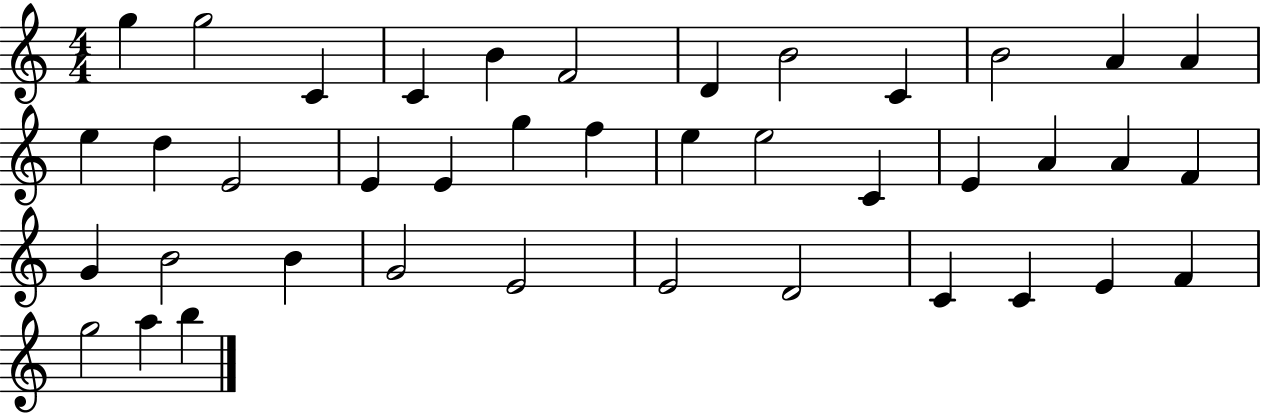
{
  \clef treble
  \numericTimeSignature
  \time 4/4
  \key c \major
  g''4 g''2 c'4 | c'4 b'4 f'2 | d'4 b'2 c'4 | b'2 a'4 a'4 | \break e''4 d''4 e'2 | e'4 e'4 g''4 f''4 | e''4 e''2 c'4 | e'4 a'4 a'4 f'4 | \break g'4 b'2 b'4 | g'2 e'2 | e'2 d'2 | c'4 c'4 e'4 f'4 | \break g''2 a''4 b''4 | \bar "|."
}